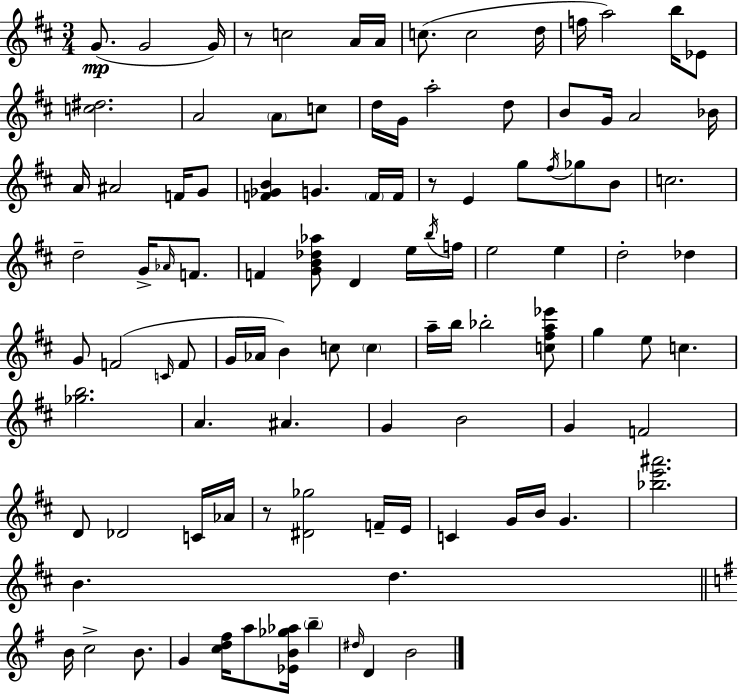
{
  \clef treble
  \numericTimeSignature
  \time 3/4
  \key d \major
  g'8.(\mp g'2 g'16) | r8 c''2 a'16 a'16 | c''8.( c''2 d''16 | f''16 a''2) b''16 ees'8 | \break <c'' dis''>2. | a'2 \parenthesize a'8 c''8 | d''16 g'16 a''2-. d''8 | b'8 g'16 a'2 bes'16 | \break a'16 ais'2 f'16 g'8 | <f' ges' b'>4 g'4. \parenthesize f'16 f'16 | r8 e'4 g''8 \acciaccatura { fis''16 } ges''8 b'8 | c''2. | \break d''2-- g'16-> \grace { aes'16 } f'8. | f'4 <g' b' des'' aes''>8 d'4 e''16 \acciaccatura { b''16 } f''16 | e''2 e''4 | d''2-. des''4 | \break g'8 f'2( \grace { c'16 } f'8 | g'16 aes'16 b'4) c''8 \parenthesize c''4 | a''16-- b''16 bes''2-. <c'' fis'' a'' ees'''>8 | g''4 e''8 c''4. | \break <ges'' b''>2. | a'4. ais'4. | g'4 b'2 | g'4 f'2 | \break d'8 des'2 c'16 aes'16 | r8 <dis' ges''>2 f'16-- e'16 | c'4 g'16 b'16 g'4. | <bes'' e''' ais'''>2. | \break b'4. d''4. | \bar "||" \break \key e \minor b'16 c''2-> b'8. | g'4 <c'' d'' fis''>16 a''8 <ees' b' ges'' aes''>16 \parenthesize b''4-- | \grace { dis''16 } d'4 b'2 | \bar "|."
}